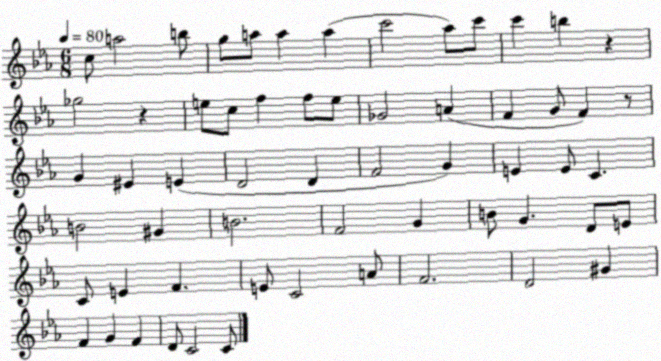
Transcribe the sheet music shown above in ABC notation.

X:1
T:
M:6/8
L:1/8
Q:1/4=80
K:Eb
c =a4 =b | g =a =a2 (=a2 | c'4 a) c' | c'2 =b2 z2 |
_g4 z2 | =e c f2 f =e | _G4 (=A2 | F2 G F2) z |
G2 ^E2 (=E2 | D4 D2 | F4 G2) | =E2 =E C3 |
=B4 ^G2 | =B6 | F4 G2 | =B G3 D =E |
C =E2 F3 | =E C4 =A | F6 | D4 ^G2 |
F2 G2 F2 | D C4 C |]